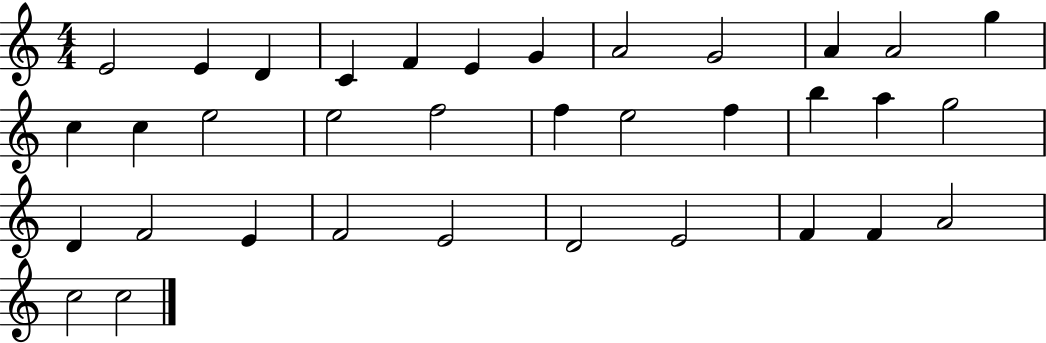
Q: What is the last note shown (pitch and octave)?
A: C5